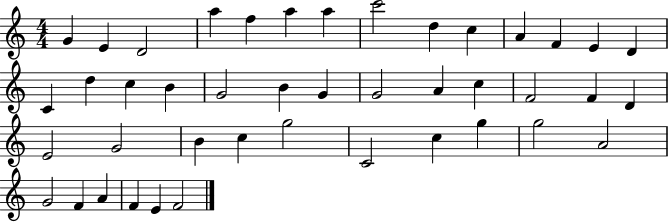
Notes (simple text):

G4/q E4/q D4/h A5/q F5/q A5/q A5/q C6/h D5/q C5/q A4/q F4/q E4/q D4/q C4/q D5/q C5/q B4/q G4/h B4/q G4/q G4/h A4/q C5/q F4/h F4/q D4/q E4/h G4/h B4/q C5/q G5/h C4/h C5/q G5/q G5/h A4/h G4/h F4/q A4/q F4/q E4/q F4/h